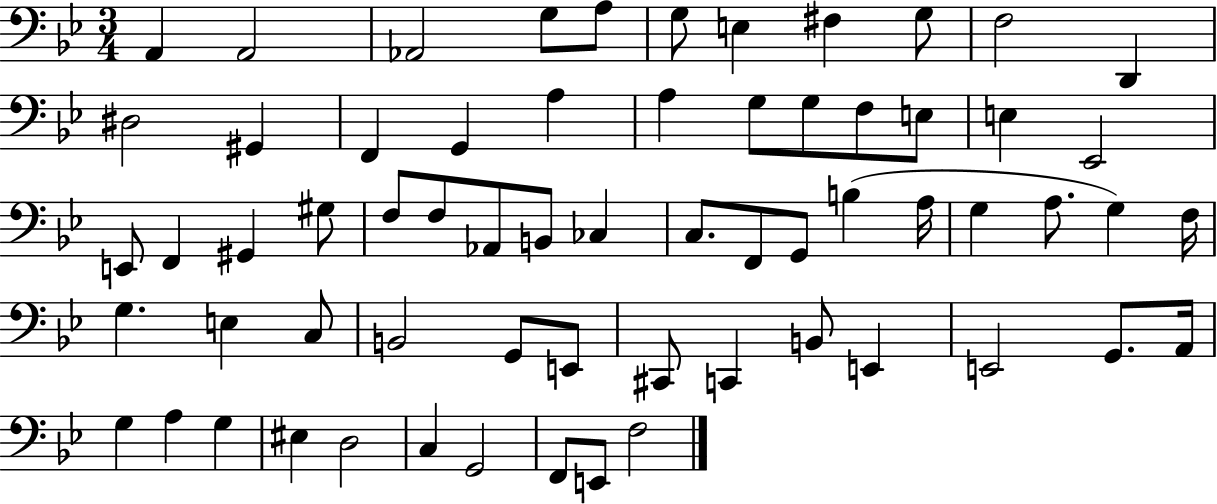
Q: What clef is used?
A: bass